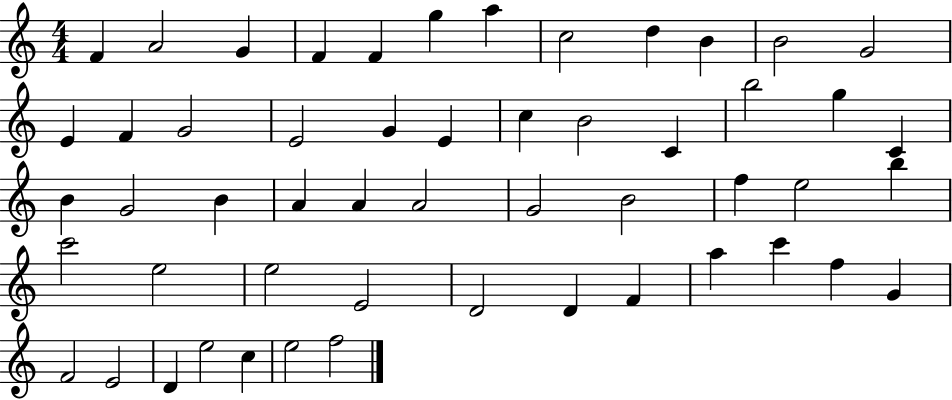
F4/q A4/h G4/q F4/q F4/q G5/q A5/q C5/h D5/q B4/q B4/h G4/h E4/q F4/q G4/h E4/h G4/q E4/q C5/q B4/h C4/q B5/h G5/q C4/q B4/q G4/h B4/q A4/q A4/q A4/h G4/h B4/h F5/q E5/h B5/q C6/h E5/h E5/h E4/h D4/h D4/q F4/q A5/q C6/q F5/q G4/q F4/h E4/h D4/q E5/h C5/q E5/h F5/h